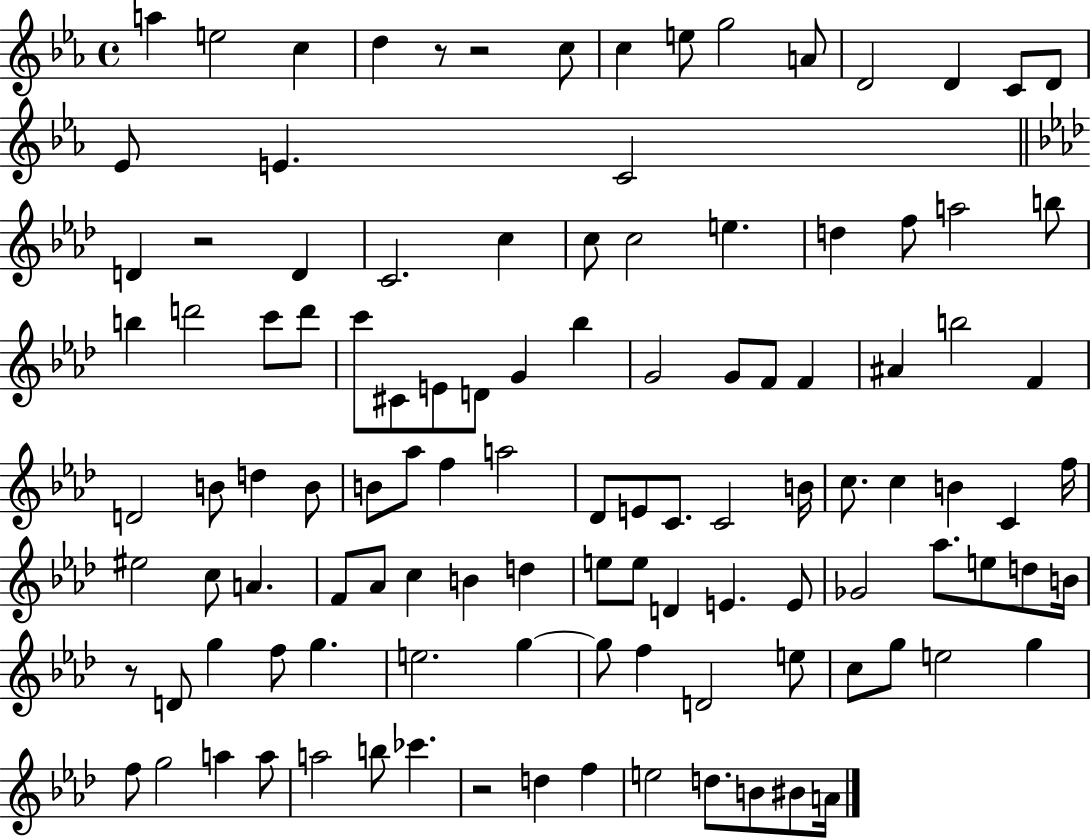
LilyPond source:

{
  \clef treble
  \time 4/4
  \defaultTimeSignature
  \key ees \major
  a''4 e''2 c''4 | d''4 r8 r2 c''8 | c''4 e''8 g''2 a'8 | d'2 d'4 c'8 d'8 | \break ees'8 e'4. c'2 | \bar "||" \break \key f \minor d'4 r2 d'4 | c'2. c''4 | c''8 c''2 e''4. | d''4 f''8 a''2 b''8 | \break b''4 d'''2 c'''8 d'''8 | c'''8 cis'8 e'8 d'8 g'4 bes''4 | g'2 g'8 f'8 f'4 | ais'4 b''2 f'4 | \break d'2 b'8 d''4 b'8 | b'8 aes''8 f''4 a''2 | des'8 e'8 c'8. c'2 b'16 | c''8. c''4 b'4 c'4 f''16 | \break eis''2 c''8 a'4. | f'8 aes'8 c''4 b'4 d''4 | e''8 e''8 d'4 e'4. e'8 | ges'2 aes''8. e''8 d''8 b'16 | \break r8 d'8 g''4 f''8 g''4. | e''2. g''4~ | g''8 f''4 d'2 e''8 | c''8 g''8 e''2 g''4 | \break f''8 g''2 a''4 a''8 | a''2 b''8 ces'''4. | r2 d''4 f''4 | e''2 d''8. b'8 bis'8 a'16 | \break \bar "|."
}